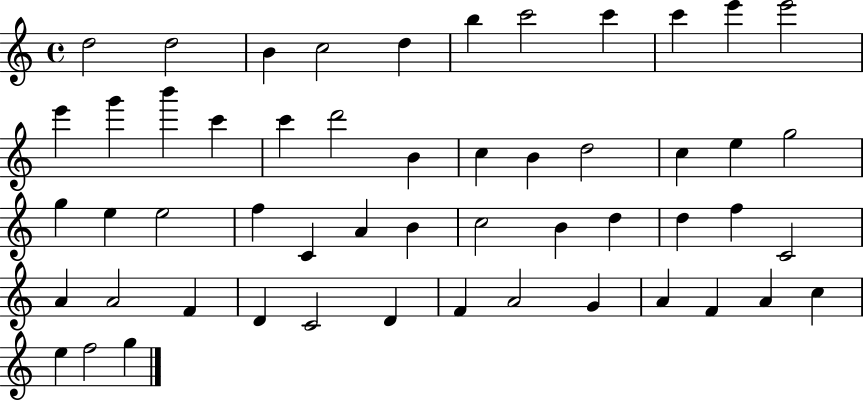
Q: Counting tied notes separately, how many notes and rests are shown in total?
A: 53